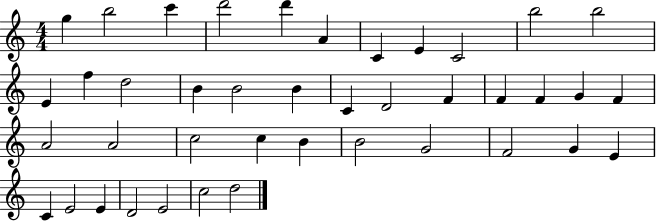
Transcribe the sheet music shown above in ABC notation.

X:1
T:
M:4/4
L:1/8
K:C
g2 b4 c'2 | d'4 d'2 A2 | C2 E2 C4 | b4 b4 |
E2 f2 d4 | B2 B4 B2 | C2 D4 F2 | F2 F2 G2 F2 |
A4 A4 | c4 c2 B2 | B4 G4 | F4 G2 E2 |
C2 E4 E2 | D4 E4 | c4 d4 |]